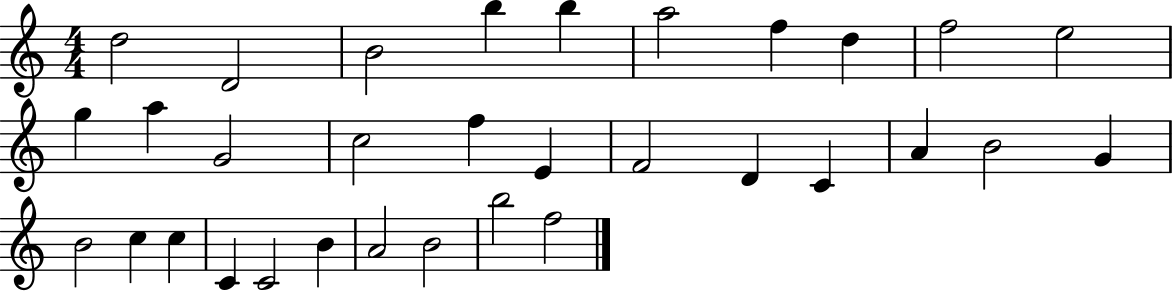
{
  \clef treble
  \numericTimeSignature
  \time 4/4
  \key c \major
  d''2 d'2 | b'2 b''4 b''4 | a''2 f''4 d''4 | f''2 e''2 | \break g''4 a''4 g'2 | c''2 f''4 e'4 | f'2 d'4 c'4 | a'4 b'2 g'4 | \break b'2 c''4 c''4 | c'4 c'2 b'4 | a'2 b'2 | b''2 f''2 | \break \bar "|."
}